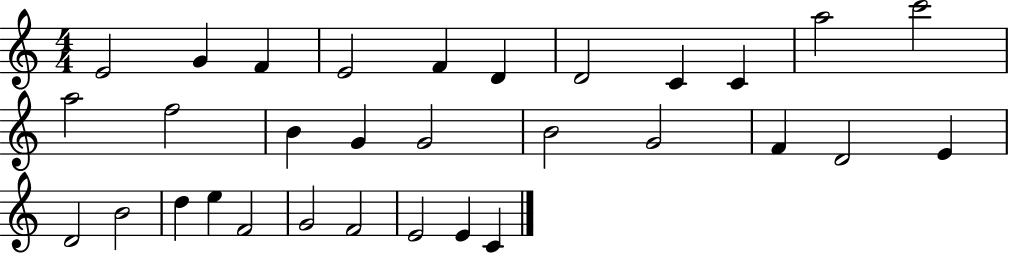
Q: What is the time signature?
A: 4/4